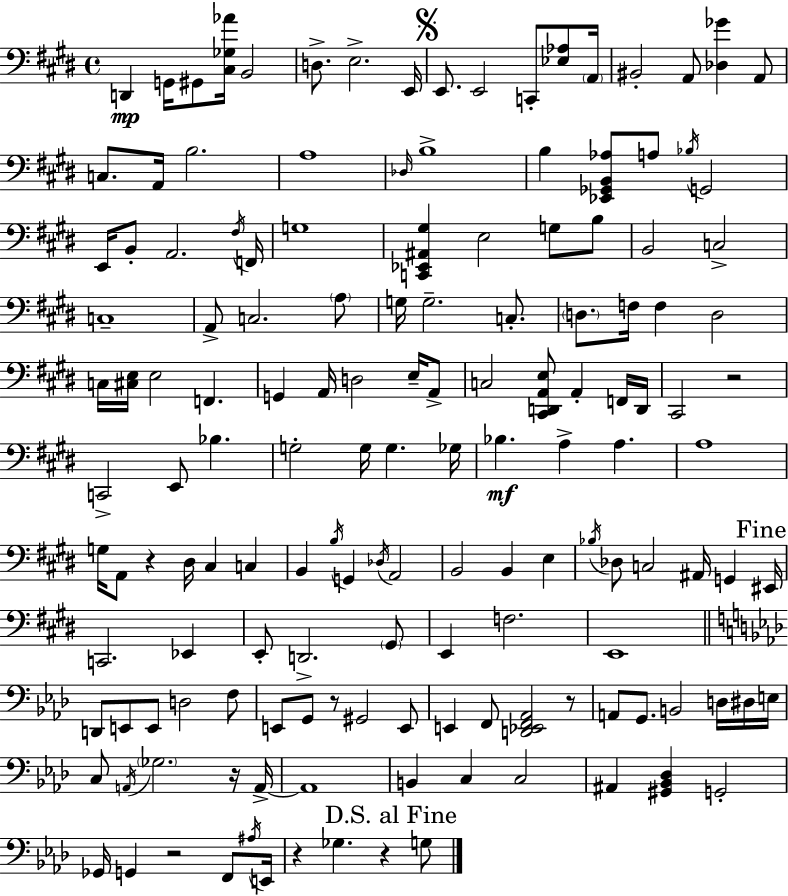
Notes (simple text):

D2/q G2/s G#2/e [C#3,Gb3,Ab4]/s B2/h D3/e. E3/h. E2/s E2/e. E2/h C2/e [Eb3,Ab3]/e A2/s B#2/h A2/e [Db3,Gb4]/q A2/e C3/e. A2/s B3/h. A3/w {Db3/s} B3/w B3/q [Eb2,Gb2,B2,Ab3]/e A3/e {Bb3/s} G2/h E2/s B2/e A2/h. {F#3/s} F2/s G3/w [C2,Eb2,A#2,G#3]/q E3/h G3/e B3/e B2/h C3/h C3/w A2/e C3/h. A3/e G3/s G3/h. C3/e. D3/e. F3/s F3/q D3/h C3/s [C#3,E3]/s E3/h F2/q. G2/q A2/s D3/h E3/s A2/e C3/h [C#2,D2,A2,E3]/e A2/q F2/s D2/s C#2/h R/h C2/h E2/e Bb3/q. G3/h G3/s G3/q. Gb3/s Bb3/q. A3/q A3/q. A3/w G3/s A2/e R/q D#3/s C#3/q C3/q B2/q {B3/s} G2/q {Db3/s} A2/h B2/h B2/q E3/q {Bb3/s} Db3/e C3/h A#2/s G2/q E#2/s C2/h. Eb2/q E2/e D2/h. G#2/e E2/q F3/h. E2/w D2/e E2/e E2/e D3/h F3/e E2/e G2/e R/e G#2/h E2/e E2/q F2/e [D2,Eb2,F2,Ab2]/h R/e A2/e G2/e. B2/h D3/s D#3/s E3/s C3/e {A2/s} Gb3/h. R/s A2/s A2/w B2/q C3/q C3/h A#2/q [G#2,Bb2,Db3]/q G2/h Gb2/s G2/q R/h F2/e {A#3/s} E2/s R/q Gb3/q. R/q G3/e